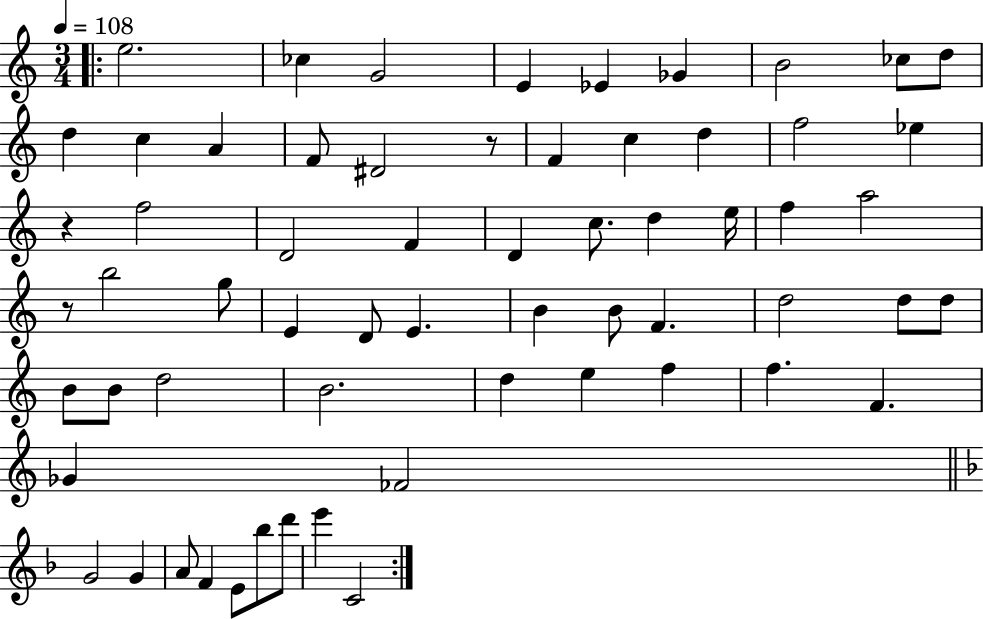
{
  \clef treble
  \numericTimeSignature
  \time 3/4
  \key c \major
  \tempo 4 = 108
  \repeat volta 2 { \bar ".|:" e''2. | ces''4 g'2 | e'4 ees'4 ges'4 | b'2 ces''8 d''8 | \break d''4 c''4 a'4 | f'8 dis'2 r8 | f'4 c''4 d''4 | f''2 ees''4 | \break r4 f''2 | d'2 f'4 | d'4 c''8. d''4 e''16 | f''4 a''2 | \break r8 b''2 g''8 | e'4 d'8 e'4. | b'4 b'8 f'4. | d''2 d''8 d''8 | \break b'8 b'8 d''2 | b'2. | d''4 e''4 f''4 | f''4. f'4. | \break ges'4 fes'2 | \bar "||" \break \key f \major g'2 g'4 | a'8 f'4 e'8 bes''8 d'''8 | e'''4 c'2 | }
}